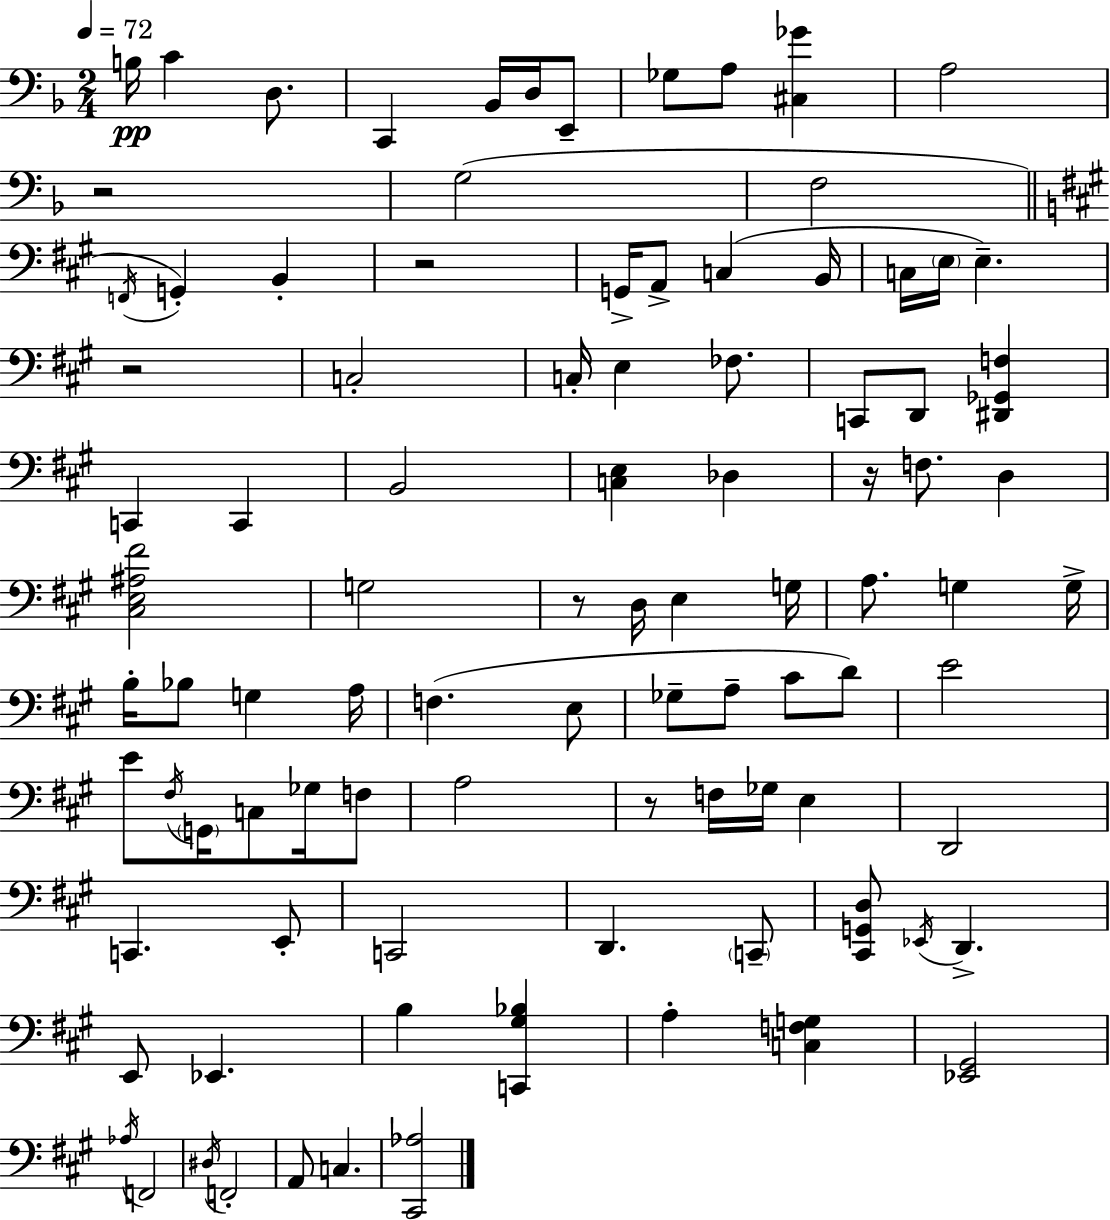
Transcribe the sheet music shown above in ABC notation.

X:1
T:
M:2/4
L:1/8
Q:1/4=72
K:Dm clef=bass
!pp!=B,/2 C2 D,3/2 | C,,2 B,,/2 D,/2 !tenuto!E,, | _G, A, [^C,_G]2 | A,4 |
z4 | (G,4 | F,4 ||
K:A clef=bass
{/=F,,/2} .=G,,2) .B,,2 | z4 | !accent!=G,,/2 !accent!A,, (=C,2 B,,/2 | =C,/2 E,/2 !tenuto!E,3) |
z4 | .=C,4 | .=C,/2 E,2 _F,3/2 | =C,, D,, [^D,,_G,,=F,]2 |
=C,,2 =C,,2 | B,,4 | [=C,E,]2 _D,2 | z/2 =F,3/2 D,2 |
[C,E,^A,F]4 | =G,4 | z D,/2 E,2 =G,/2 | A,3/2 =G,2 !accent!=G,/2 |
.B,/2 _B, =G,2 A,/2 | (=F,3 E, | !tenuto!_G, !tenuto!A, C D) | E4 |
E {/F,/2} =G,,/2 =C, _G,/2 =F, | A,4 | z =F,/2 _G,/2 E,2 | D,,4 |
=C,,3 .E,, | =C,,4 | D,,3 !tenuto!=C,, | [C,,=G,,D,] {/_E,,/2} !accent!D,,3 |
E,, _E,,3 | B,2 [=C,,G,_B,]2 | .A,2 [=C,=F,=G,]2 | [_E,,G,,]4 |
{/_A,/2} =F,,4 | {/^D,/2} .=F,,4 | A,, =C,3 | [C,,_A,]4 |]